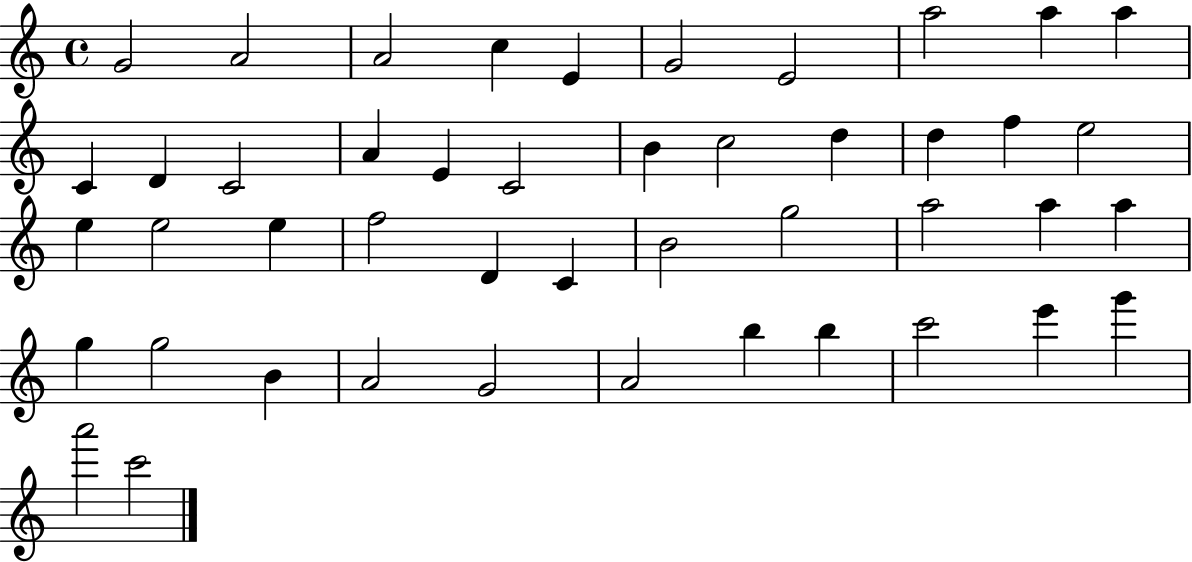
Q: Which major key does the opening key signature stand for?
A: C major